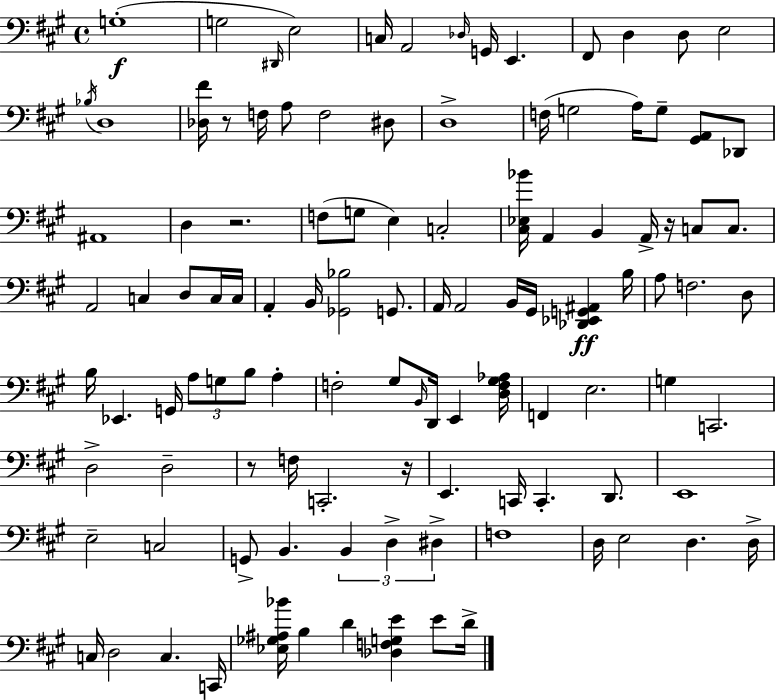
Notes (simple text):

G3/w G3/h {D#2/s} E3/h C3/s A2/h {Db3/s} G2/s E2/q. F#2/e D3/q D3/e E3/h {Bb3/s} D3/w [Db3,F#4]/s R/e F3/s A3/e F3/h D#3/e D3/w F3/s G3/h A3/s G3/e [G#2,A2]/e Db2/e A#2/w D3/q R/h. F3/e G3/e E3/q C3/h [C#3,Eb3,Bb4]/s A2/q B2/q A2/s R/s C3/e C3/e. A2/h C3/q D3/e C3/s C3/s A2/q B2/s [Gb2,Bb3]/h G2/e. A2/s A2/h B2/s G#2/s [Db2,Eb2,G2,A#2]/q B3/s A3/e F3/h. D3/e B3/s Eb2/q. G2/s 3(A3/e G3/e B3/e) A3/q F3/h G#3/e {B2/s} D2/s E2/q [D3,F3,G#3,Ab3]/s F2/q E3/h. G3/q C2/h. D3/h D3/h R/e F3/s C2/h. R/s E2/q. C2/s C2/q. D2/e. E2/w E3/h C3/h G2/e B2/q. 3(B2/q D3/q D#3/q) F3/w D3/s E3/h D3/q. D3/s C3/s D3/h C3/q. C2/s [Eb3,Gb3,A#3,Bb4]/s B3/q D4/q [Db3,F3,G3,E4]/q E4/e D4/s